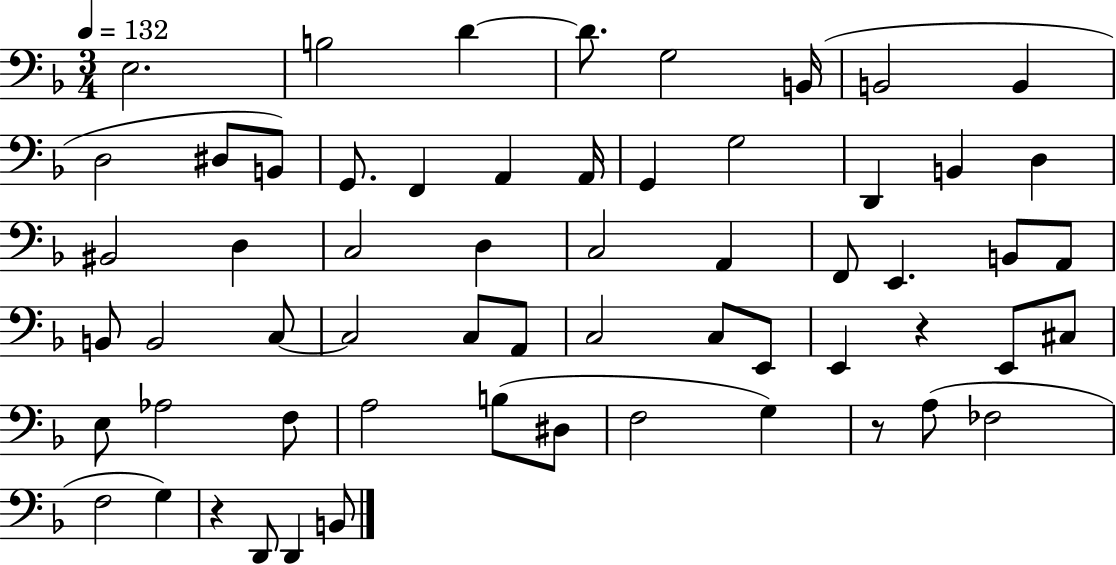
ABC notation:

X:1
T:
M:3/4
L:1/8
Q:1/4=132
K:F clef=bass
E,6 | =B,4 D2- | D3/2 G,4 (=B,,/2 | =B,,4 =B,,2 |
D,4 ^D, =B,,) | G,,3/2 F,,2 A,,2 A,,/2 | G,,2 G,4 | D,,2 =B,,2 D,2 |
^B,,4 D,2 | C,4 D,2 | C,4 A,,2 | F,, E,,3 =B,, A,, |
=B,, =B,,4 C,- | C,4 C, A,, | C,4 C, E,, | E,,2 z2 E,, ^C, |
E, _A,4 F, | A,4 (=B, ^D, | F,4 G,2) | z (A, _F,4 |
F,4 G,2) | z2 D,, D,,2 =B,, |]